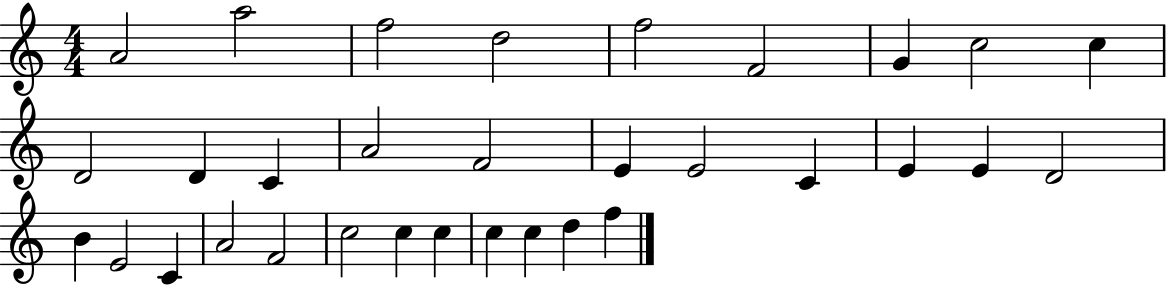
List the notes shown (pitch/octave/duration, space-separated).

A4/h A5/h F5/h D5/h F5/h F4/h G4/q C5/h C5/q D4/h D4/q C4/q A4/h F4/h E4/q E4/h C4/q E4/q E4/q D4/h B4/q E4/h C4/q A4/h F4/h C5/h C5/q C5/q C5/q C5/q D5/q F5/q